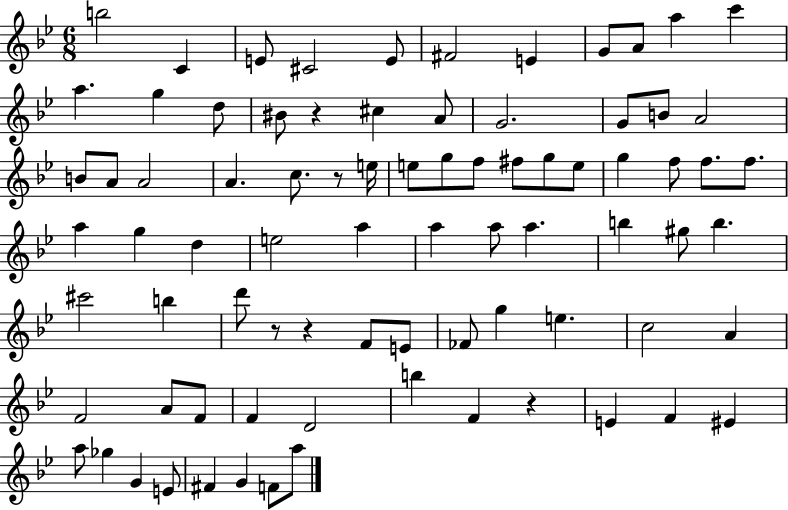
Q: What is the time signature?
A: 6/8